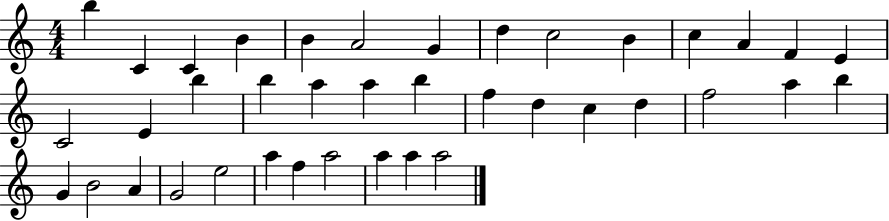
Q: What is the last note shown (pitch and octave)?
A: A5